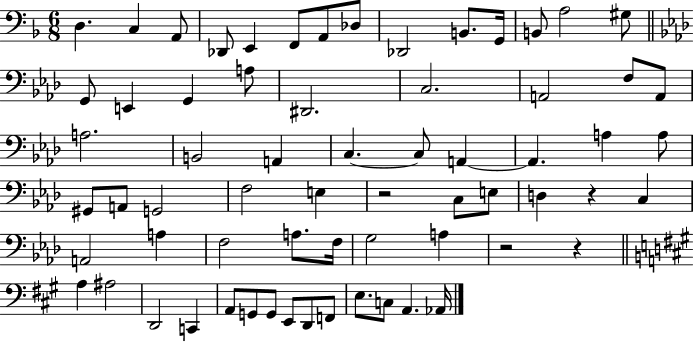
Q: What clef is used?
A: bass